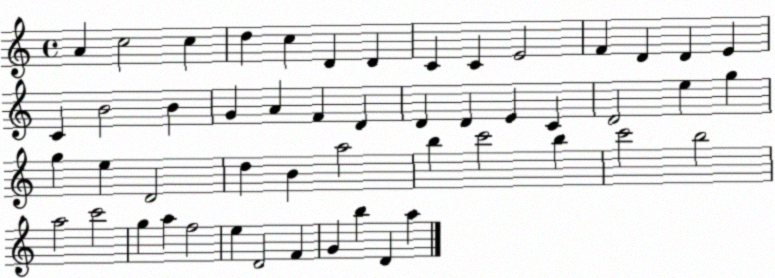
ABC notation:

X:1
T:
M:C
L:1/8
K:C
A2 c4 c2 | d2 c2 D2 D2 | C2 C2 E4 | F2 D2 D2 E2 |
C2 B4 B2 | G2 A2 F2 D2 | D2 D2 E2 C2 | D4 e2 g2 |
g2 e2 D4 | d2 B2 a4 | b2 c'4 b2 | c'4 b4 |
a4 c'4 | g2 a2 f4 | e2 D4 F2 | G2 b2 D2 a2 |]